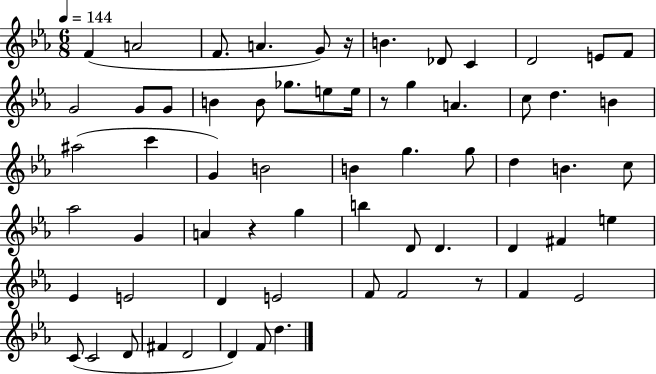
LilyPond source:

{
  \clef treble
  \numericTimeSignature
  \time 6/8
  \key ees \major
  \tempo 4 = 144
  f'4( a'2 | f'8. a'4. g'8) r16 | b'4. des'8 c'4 | d'2 e'8 f'8 | \break g'2 g'8 g'8 | b'4 b'8 ges''8. e''8 e''16 | r8 g''4 a'4. | c''8 d''4. b'4 | \break ais''2( c'''4 | g'4) b'2 | b'4 g''4. g''8 | d''4 b'4. c''8 | \break aes''2 g'4 | a'4 r4 g''4 | b''4 d'8 d'4. | d'4 fis'4 e''4 | \break ees'4 e'2 | d'4 e'2 | f'8 f'2 r8 | f'4 ees'2 | \break c'8( c'2 d'8 | fis'4 d'2 | d'4) f'8 d''4. | \bar "|."
}